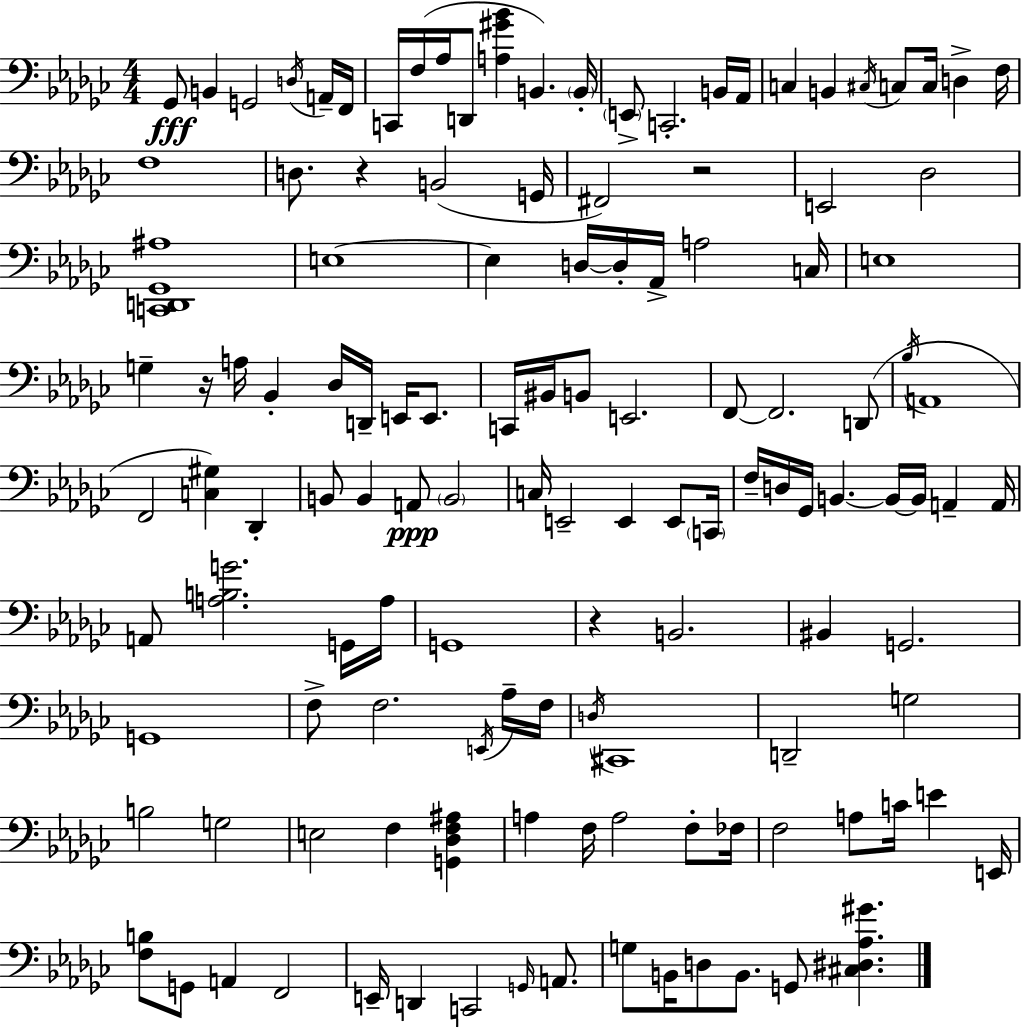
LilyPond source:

{
  \clef bass
  \numericTimeSignature
  \time 4/4
  \key ees \minor
  ges,8\fff b,4 g,2 \acciaccatura { d16 } a,16-- f,16 | c,16 f16( aes16 d,8 <a gis' bes'>4 b,4.) \parenthesize b,16-. | \parenthesize e,8-> c,2.-. b,16 aes,16 | c4 b,4 \acciaccatura { cis16 } c8 c16 d4-> f16 | \break f1 | d8. r4 b,2( g,16 | fis,2) r2 | e,2 des2 | \break <c, d, ges, ais>1 | e1~ | e4 d16~ d16-. aes,16-> a2 c16 | e1 | \break g4-- r16 a16 bes,4-. des16 d,16-- e,16 e,8. | c,16 bis,16 b,8 e,2. | f,8~ f,2. d,8( | \acciaccatura { bes16 } a,1 | \break f,2 <c gis>4) des,4-. | b,8 b,4 a,8\ppp \parenthesize b,2 | c16 e,2-- e,4 e,8 \parenthesize c,16 | f16-- d16 ges,16 b,4.~ b,16~ b,16 a,4-- a,16 | \break a,8 <a b g'>2. g,16 a16 | g,1 | r4 b,2. | bis,4 g,2. | \break g,1 | f8-> f2. \acciaccatura { e,16 } aes16-- f16 | \acciaccatura { d16 } cis,1 | d,2-- g2 | \break b2 g2 | e2 f4 <g, des f ais>4 | a4 f16 a2 f8-. fes16 | f2 a8 c'16 e'4 e,16 | \break <f b>8 g,8 a,4 f,2 | e,16-- d,4 c,2 \grace { g,16 } a,8. | g8 b,16 d8 b,8. g,8 <cis dis aes gis'>4. | \bar "|."
}